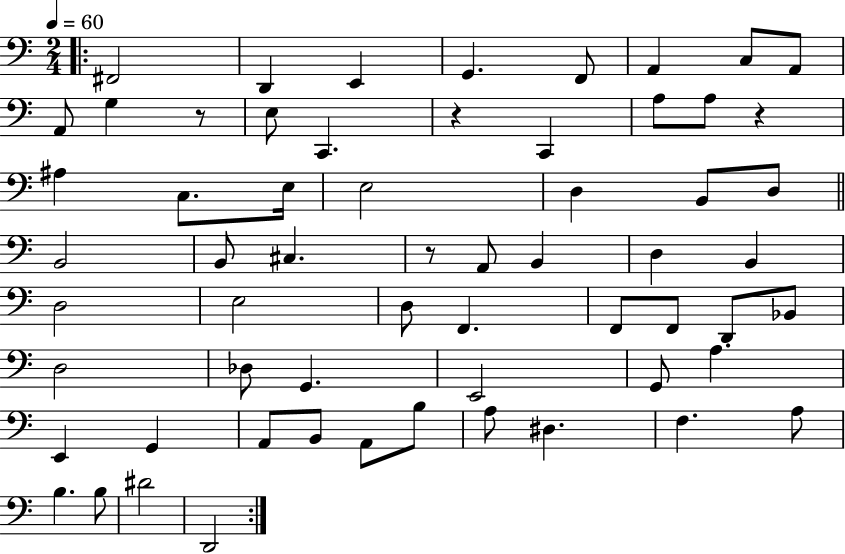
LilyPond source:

{
  \clef bass
  \numericTimeSignature
  \time 2/4
  \key c \major
  \tempo 4 = 60
  \repeat volta 2 { \bar ".|:" fis,2 | d,4 e,4 | g,4. f,8 | a,4 c8 a,8 | \break a,8 g4 r8 | e8 c,4. | r4 c,4 | a8 a8 r4 | \break ais4 c8. e16 | e2 | d4 b,8 d8 | \bar "||" \break \key c \major b,2 | b,8 cis4. | r8 a,8 b,4 | d4 b,4 | \break d2 | e2 | d8 f,4. | f,8 f,8 d,8 bes,8 | \break d2 | des8 g,4. | e,2 | g,8 a4. | \break e,4 g,4 | a,8 b,8 a,8 b8 | a8 dis4. | f4. a8 | \break b4. b8 | dis'2 | d,2 | }
}